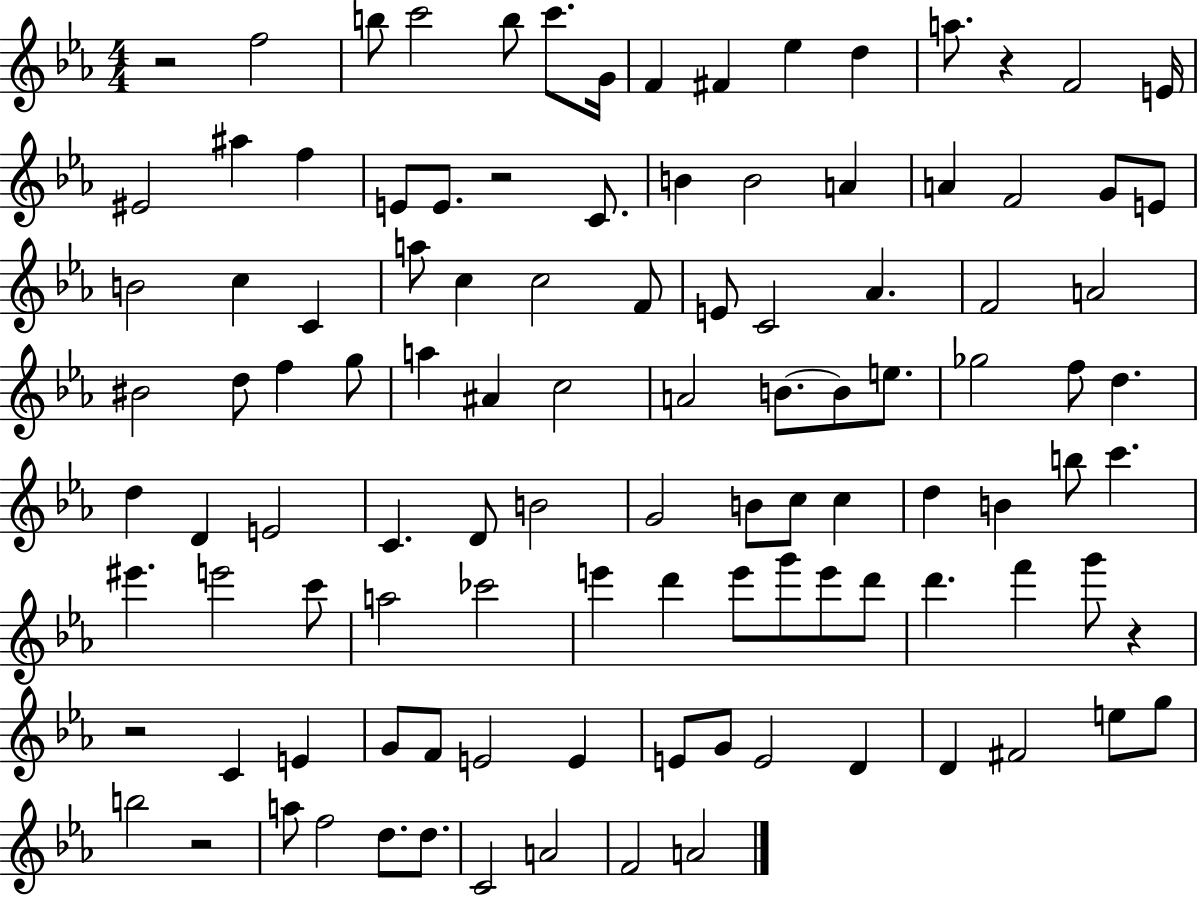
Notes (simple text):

R/h F5/h B5/e C6/h B5/e C6/e. G4/s F4/q F#4/q Eb5/q D5/q A5/e. R/q F4/h E4/s E#4/h A#5/q F5/q E4/e E4/e. R/h C4/e. B4/q B4/h A4/q A4/q F4/h G4/e E4/e B4/h C5/q C4/q A5/e C5/q C5/h F4/e E4/e C4/h Ab4/q. F4/h A4/h B#4/h D5/e F5/q G5/e A5/q A#4/q C5/h A4/h B4/e. B4/e E5/e. Gb5/h F5/e D5/q. D5/q D4/q E4/h C4/q. D4/e B4/h G4/h B4/e C5/e C5/q D5/q B4/q B5/e C6/q. E#6/q. E6/h C6/e A5/h Cb6/h E6/q D6/q E6/e G6/e E6/e D6/e D6/q. F6/q G6/e R/q R/h C4/q E4/q G4/e F4/e E4/h E4/q E4/e G4/e E4/h D4/q D4/q F#4/h E5/e G5/e B5/h R/h A5/e F5/h D5/e. D5/e. C4/h A4/h F4/h A4/h